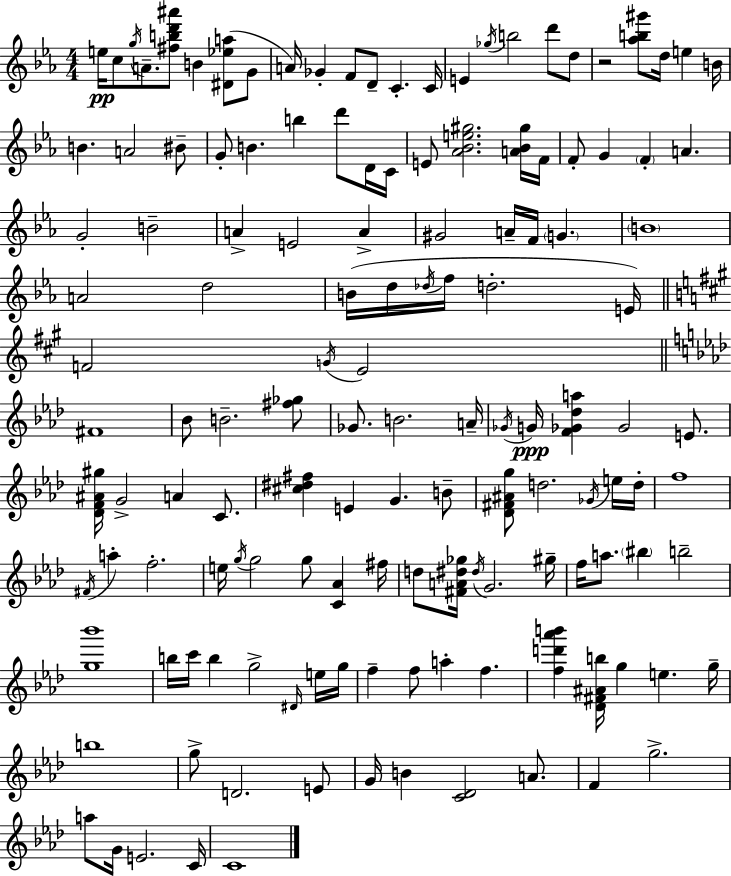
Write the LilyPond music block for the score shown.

{
  \clef treble
  \numericTimeSignature
  \time 4/4
  \key c \minor
  e''16\pp c''8 \acciaccatura { g''16 } a'8.-- <fis'' b'' d''' ais'''>8 b'4 <dis' ees'' a''>8( g'8 | a'16) ges'4-. f'8 d'8-- c'4.-. c'16 | e'4 \acciaccatura { ges''16 } b''2 d'''8 d''8 | r2 <aes'' b'' gis'''>8 d''16 e''4 b'16 | \break b'4. a'2 bis'8-- | g'8-. b'4. b''4 d'''8 d'16 c'16 | e'8 <aes' bes' e'' gis''>2. <a' bes' gis''>16 f'16 | f'8-. g'4 \parenthesize f'4-. a'4. | \break g'2-. b'2-- | a'4-> e'2 a'4-> | gis'2 a'16-- f'16 \parenthesize g'4. | \parenthesize b'1 | \break a'2 d''2 | b'16( d''16 \acciaccatura { des''16 } f''16 d''2.-. e'16) | \bar "||" \break \key a \major f'2 \acciaccatura { g'16 } e'2 | \bar "||" \break \key aes \major fis'1 | bes'8 b'2.-- <fis'' ges''>8 | ges'8. b'2. a'16-- | \acciaccatura { ges'16 }\ppp g'16 <f' ges' des'' a''>4 ges'2 e'8. | \break <des' f' ais' gis''>16 g'2-> a'4 c'8. | <cis'' dis'' fis''>4 e'4 g'4. b'8-- | <des' fis' ais' g''>8 d''2. \acciaccatura { ges'16 } e''16 d''16-. | f''1 | \break \acciaccatura { fis'16 } a''4-. f''2.-. | e''16 \acciaccatura { g''16 } g''2 g''8 <c' aes'>4 fis''16 | d''8 <fis' a' dis'' ges''>16 \acciaccatura { dis''16 } g'2. gis''16-- | f''16 a''8. \parenthesize bis''4 b''2-- | \break <g'' bes'''>1 | b''16 c'''16 b''4 g''2-> \grace { dis'16 } e''16 g''16 | f''4-- f''8 a''4-. f''4. | <f'' d''' aes''' b'''>4 <des' fis' ais' b''>16 g''4 e''4. g''16-- | \break b''1 | g''8-> d'2. e'8 | g'16 b'4 <c' des'>2 a'8. | f'4 g''2.-> | \break a''8 g'16 e'2. c'16 | c'1 | \bar "|."
}